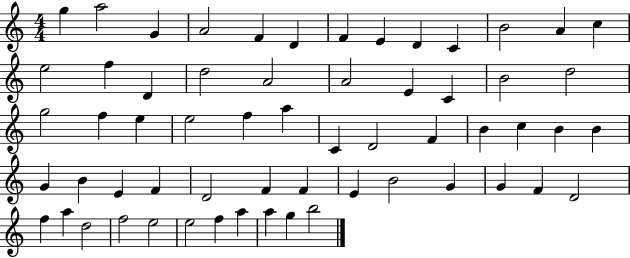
{
  \clef treble
  \numericTimeSignature
  \time 4/4
  \key c \major
  g''4 a''2 g'4 | a'2 f'4 d'4 | f'4 e'4 d'4 c'4 | b'2 a'4 c''4 | \break e''2 f''4 d'4 | d''2 a'2 | a'2 e'4 c'4 | b'2 d''2 | \break g''2 f''4 e''4 | e''2 f''4 a''4 | c'4 d'2 f'4 | b'4 c''4 b'4 b'4 | \break g'4 b'4 e'4 f'4 | d'2 f'4 f'4 | e'4 b'2 g'4 | g'4 f'4 d'2 | \break f''4 a''4 d''2 | f''2 e''2 | e''2 f''4 a''4 | a''4 g''4 b''2 | \break \bar "|."
}